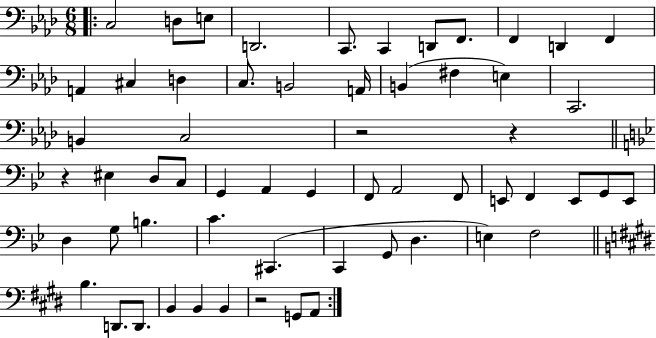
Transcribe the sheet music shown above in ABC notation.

X:1
T:
M:6/8
L:1/8
K:Ab clef=bass
|: C,4 =D, =E, | =D,,6 | C,,3/2 C,,2 =D,, F,,3/2 | F,,2 =D,,2 F,,2 |
=A,,2 ^C,2 =D,2 | C,3/2 =B,,4 =A,,/2 | (=B,,2 ^F,2 =E,2) | C,,6 |
=B,,2 C,4 | z4 z2 ||
K:Bb clef=bass
z2 ^E,2 D, C, | G,,2 A,,2 G,,2 | F,, A,,4 F,, | =E,, F,,2 =E,, G,, =E,, |
D,2 G, =B,3 | C3 (^C,,3 | C,,2 G,, D,3 | =E,2) F,4 ||
K:E clef=bass
B,3 =D,,3/2 =D,,3/2 | B,,2 B,,2 B,,2 | z4 =G,, A,, :|